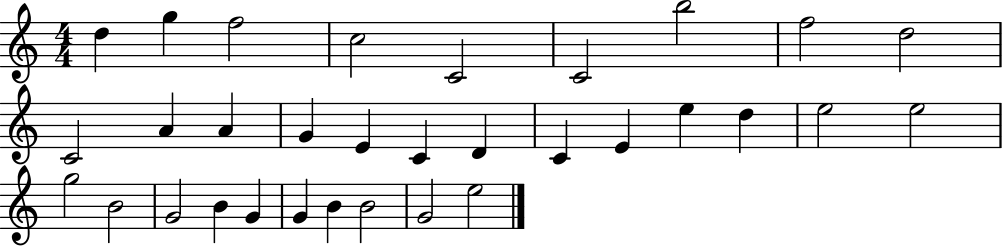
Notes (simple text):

D5/q G5/q F5/h C5/h C4/h C4/h B5/h F5/h D5/h C4/h A4/q A4/q G4/q E4/q C4/q D4/q C4/q E4/q E5/q D5/q E5/h E5/h G5/h B4/h G4/h B4/q G4/q G4/q B4/q B4/h G4/h E5/h